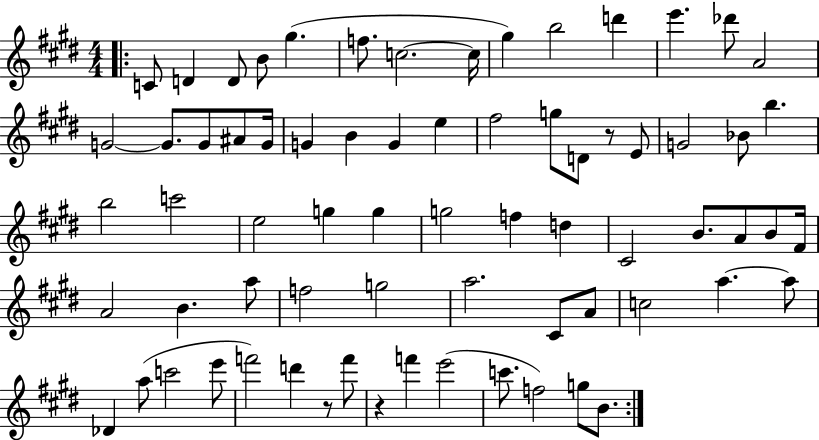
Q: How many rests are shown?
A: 3